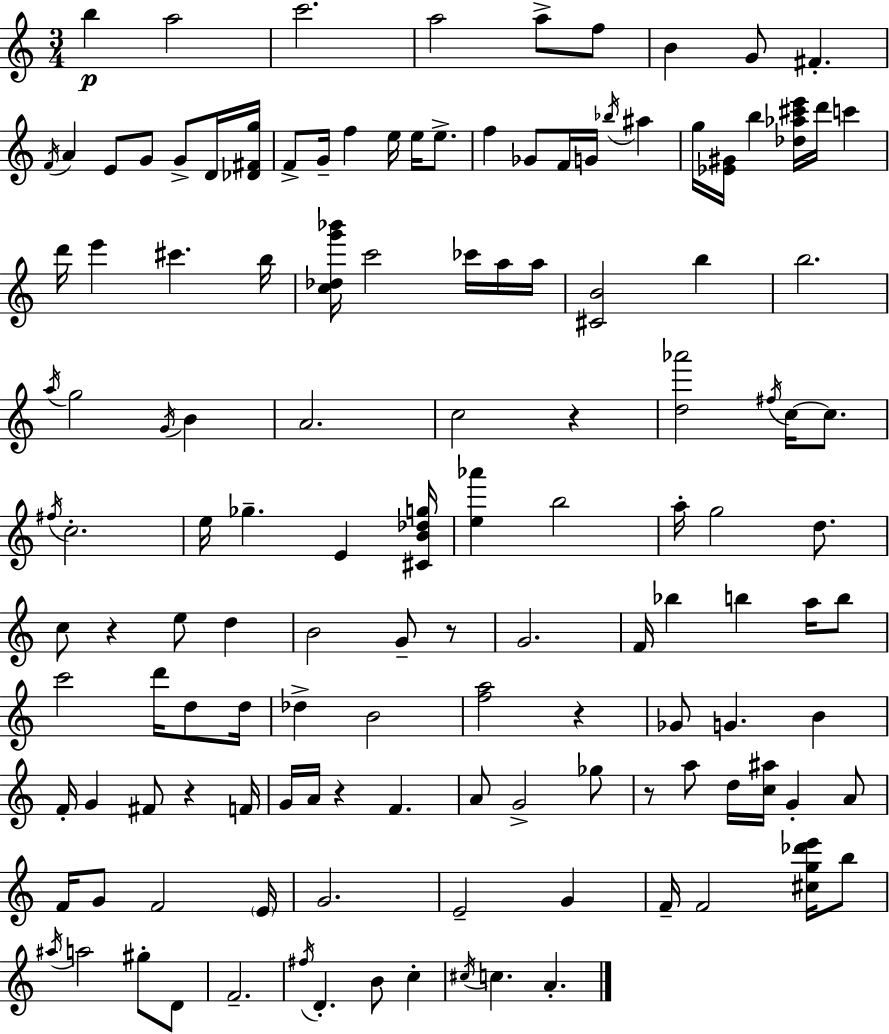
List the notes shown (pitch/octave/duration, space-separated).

B5/q A5/h C6/h. A5/h A5/e F5/e B4/q G4/e F#4/q. {F4/s} A4/q E4/e G4/e G4/e D4/s [Db4,F#4,G5]/s F4/e G4/s F5/q E5/s E5/s E5/e. F5/q Gb4/e F4/s G4/s {Bb5/s} A#5/q G5/s [Eb4,G#4]/s B5/q [Db5,Ab5,C#6,E6]/s D6/s C6/q D6/s E6/q C#6/q. B5/s [C5,Db5,G6,Bb6]/s C6/h Cb6/s A5/s A5/s [C#4,B4]/h B5/q B5/h. {A5/s} G5/h {G4/s} B4/q A4/h. C5/h R/q [D5,Ab6]/h {F#5/s} C5/s C5/e. {F#5/s} C5/h. E5/s Gb5/q. E4/q [C#4,B4,Db5,G5]/s [E5,Ab6]/q B5/h A5/s G5/h D5/e. C5/e R/q E5/e D5/q B4/h G4/e R/e G4/h. F4/s Bb5/q B5/q A5/s B5/e C6/h D6/s D5/e D5/s Db5/q B4/h [F5,A5]/h R/q Gb4/e G4/q. B4/q F4/s G4/q F#4/e R/q F4/s G4/s A4/s R/q F4/q. A4/e G4/h Gb5/e R/e A5/e D5/s [C5,A#5]/s G4/q A4/e F4/s G4/e F4/h E4/s G4/h. E4/h G4/q F4/s F4/h [C#5,G5,Db6,E6]/s B5/e {A#5/s} A5/h G#5/e D4/e F4/h. {F#5/s} D4/q. B4/e C5/q {C#5/s} C5/q. A4/q.